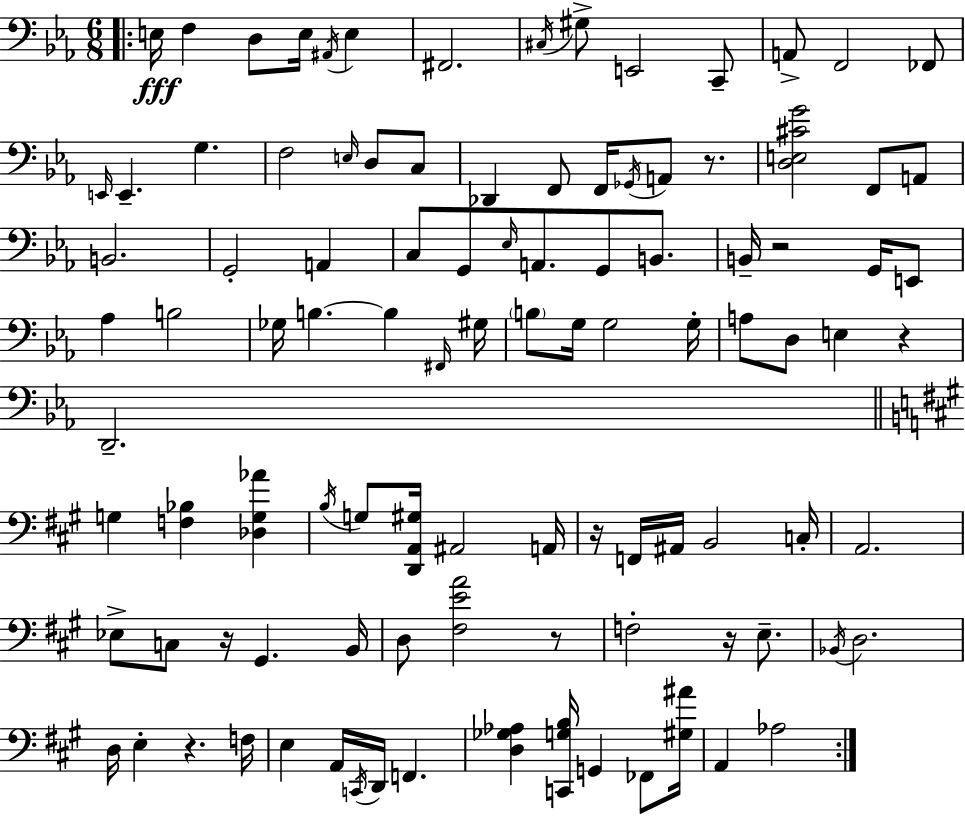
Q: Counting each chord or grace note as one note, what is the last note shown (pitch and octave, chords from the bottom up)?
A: Ab3